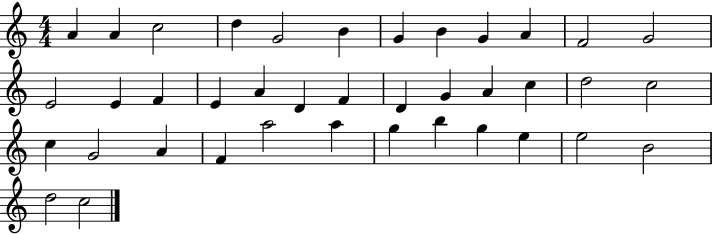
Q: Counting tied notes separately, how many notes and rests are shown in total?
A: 39